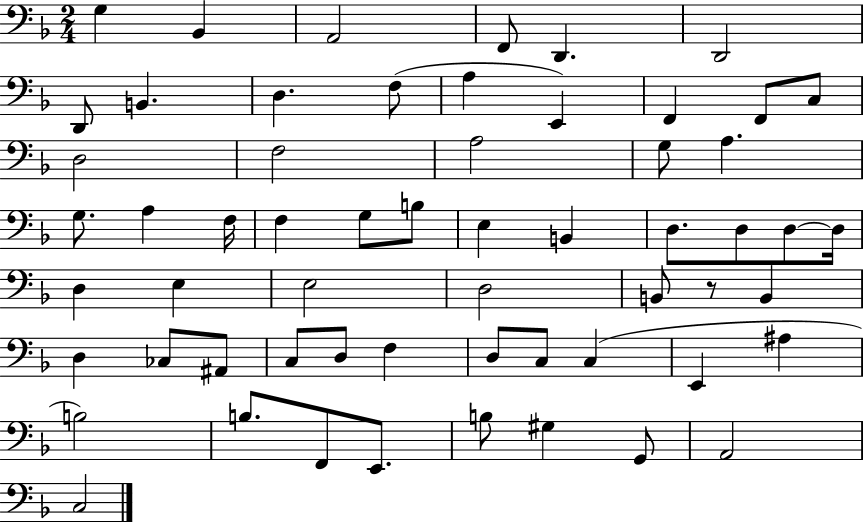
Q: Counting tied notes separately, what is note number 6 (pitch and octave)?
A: D2